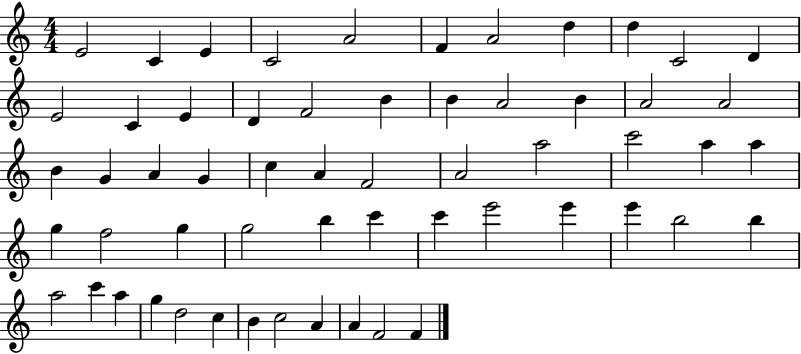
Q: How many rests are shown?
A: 0